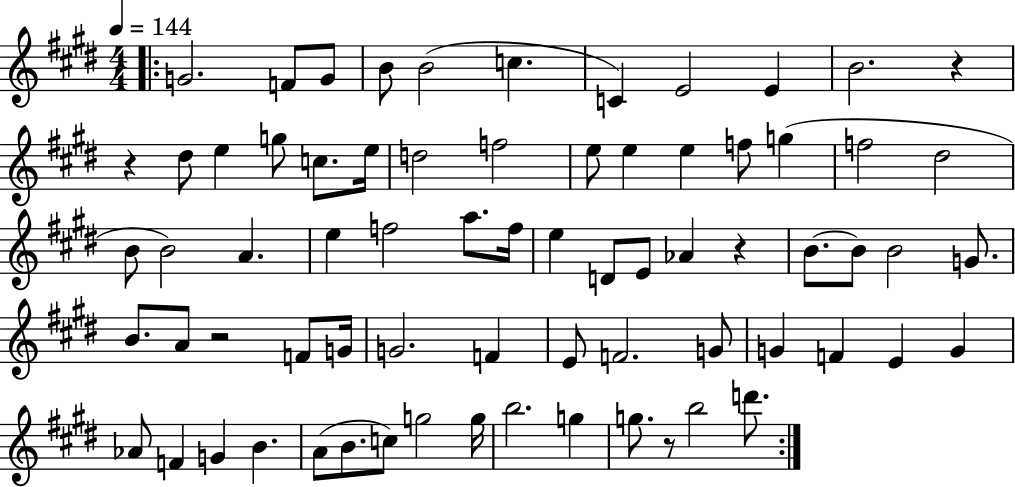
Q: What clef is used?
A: treble